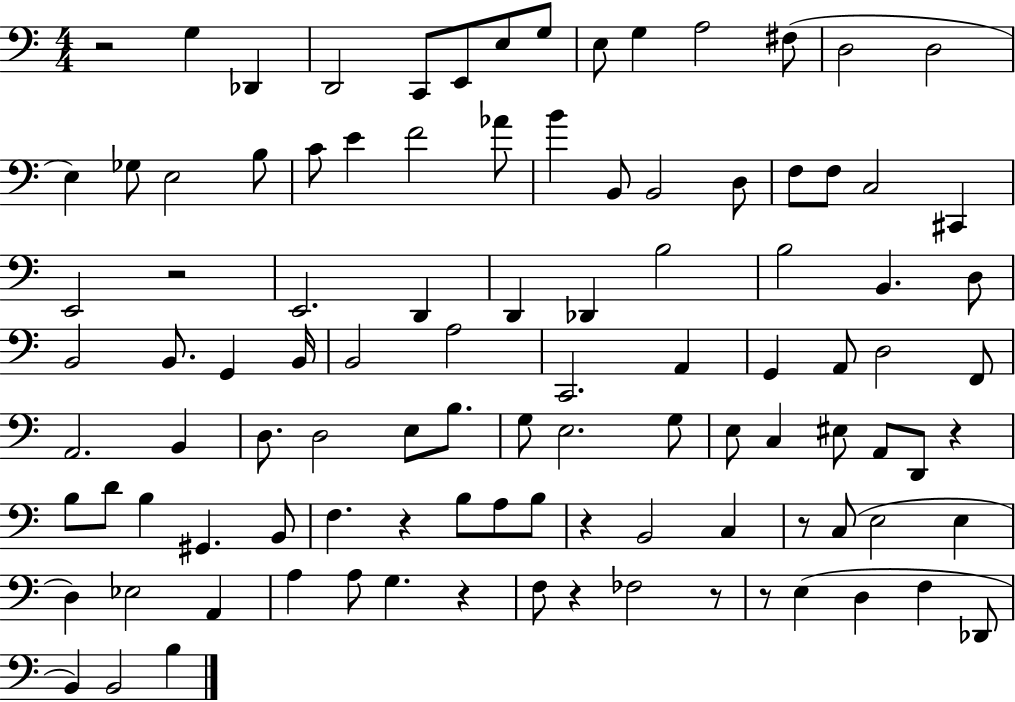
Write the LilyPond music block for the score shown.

{
  \clef bass
  \numericTimeSignature
  \time 4/4
  \key c \major
  r2 g4 des,4 | d,2 c,8 e,8 e8 g8 | e8 g4 a2 fis8( | d2 d2 | \break e4) ges8 e2 b8 | c'8 e'4 f'2 aes'8 | b'4 b,8 b,2 d8 | f8 f8 c2 cis,4 | \break e,2 r2 | e,2. d,4 | d,4 des,4 b2 | b2 b,4. d8 | \break b,2 b,8. g,4 b,16 | b,2 a2 | c,2. a,4 | g,4 a,8 d2 f,8 | \break a,2. b,4 | d8. d2 e8 b8. | g8 e2. g8 | e8 c4 eis8 a,8 d,8 r4 | \break b8 d'8 b4 gis,4. b,8 | f4. r4 b8 a8 b8 | r4 b,2 c4 | r8 c8( e2 e4 | \break d4) ees2 a,4 | a4 a8 g4. r4 | f8 r4 fes2 r8 | r8 e4( d4 f4 des,8 | \break b,4) b,2 b4 | \bar "|."
}